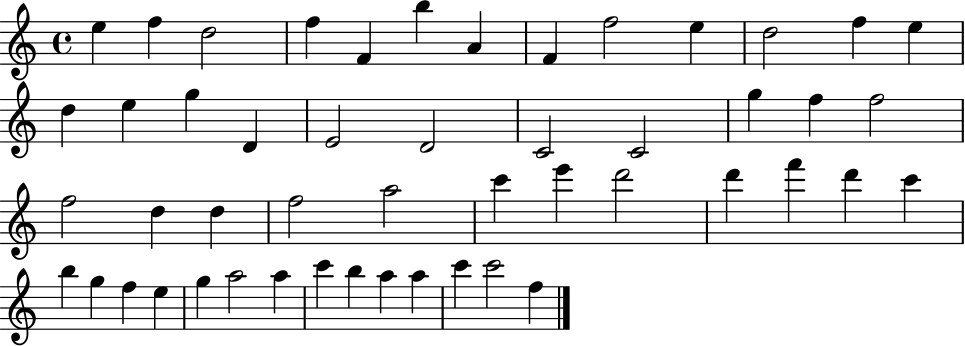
X:1
T:
M:C
L:1/8
K:C
e2 f2 d4 | f2 F2 b2 A2 | F2 f4 e2 | d4 f2 e2 |
d2 e2 g2 D2 | E4 D4 | C4 C4 | g2 f2 f4 |
f4 d2 d2 | f4 a4 | c'2 e'2 d'4 | d'2 f'2 d'2 c'2 |
b2 g2 f2 e2 | g2 a4 a2 | c'2 b2 a2 a2 | c'2 c'4 f2 |]